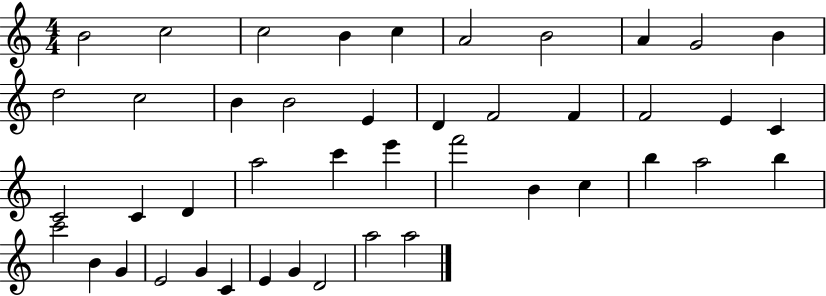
{
  \clef treble
  \numericTimeSignature
  \time 4/4
  \key c \major
  b'2 c''2 | c''2 b'4 c''4 | a'2 b'2 | a'4 g'2 b'4 | \break d''2 c''2 | b'4 b'2 e'4 | d'4 f'2 f'4 | f'2 e'4 c'4 | \break c'2 c'4 d'4 | a''2 c'''4 e'''4 | f'''2 b'4 c''4 | b''4 a''2 b''4 | \break c'''2 b'4 g'4 | e'2 g'4 c'4 | e'4 g'4 d'2 | a''2 a''2 | \break \bar "|."
}